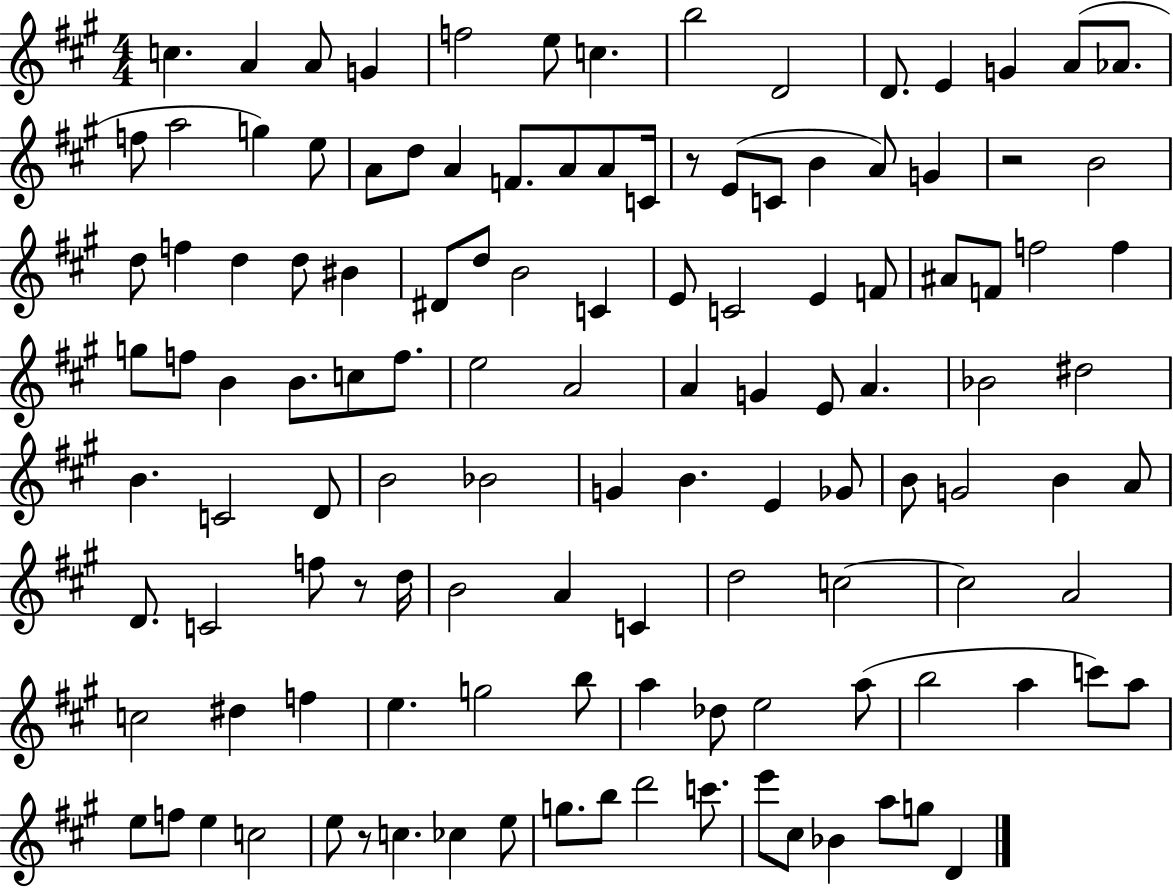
C5/q. A4/q A4/e G4/q F5/h E5/e C5/q. B5/h D4/h D4/e. E4/q G4/q A4/e Ab4/e. F5/e A5/h G5/q E5/e A4/e D5/e A4/q F4/e. A4/e A4/e C4/s R/e E4/e C4/e B4/q A4/e G4/q R/h B4/h D5/e F5/q D5/q D5/e B#4/q D#4/e D5/e B4/h C4/q E4/e C4/h E4/q F4/e A#4/e F4/e F5/h F5/q G5/e F5/e B4/q B4/e. C5/e F5/e. E5/h A4/h A4/q G4/q E4/e A4/q. Bb4/h D#5/h B4/q. C4/h D4/e B4/h Bb4/h G4/q B4/q. E4/q Gb4/e B4/e G4/h B4/q A4/e D4/e. C4/h F5/e R/e D5/s B4/h A4/q C4/q D5/h C5/h C5/h A4/h C5/h D#5/q F5/q E5/q. G5/h B5/e A5/q Db5/e E5/h A5/e B5/h A5/q C6/e A5/e E5/e F5/e E5/q C5/h E5/e R/e C5/q. Cb5/q E5/e G5/e. B5/e D6/h C6/e. E6/e C#5/e Bb4/q A5/e G5/e D4/q